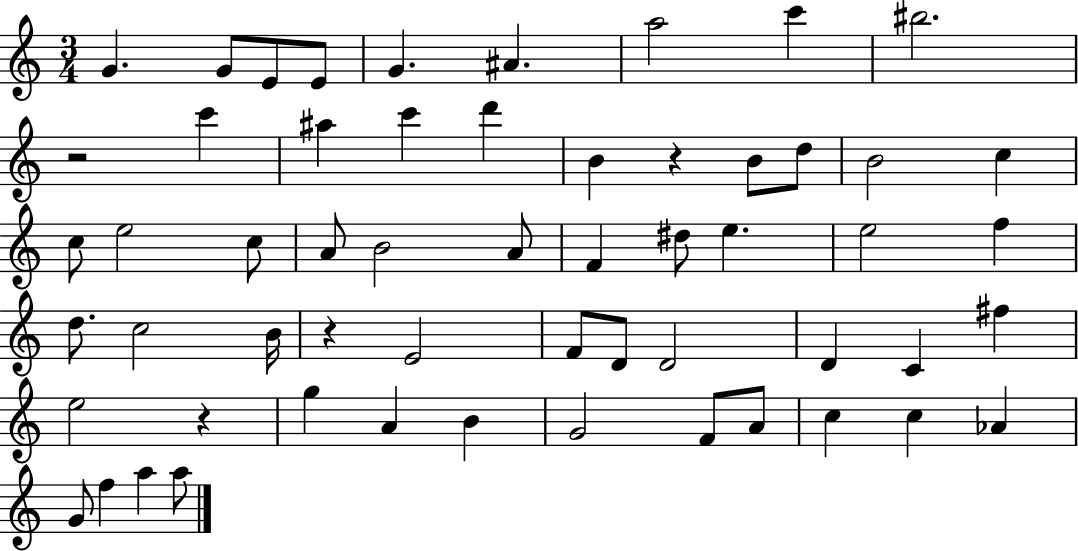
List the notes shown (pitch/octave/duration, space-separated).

G4/q. G4/e E4/e E4/e G4/q. A#4/q. A5/h C6/q B#5/h. R/h C6/q A#5/q C6/q D6/q B4/q R/q B4/e D5/e B4/h C5/q C5/e E5/h C5/e A4/e B4/h A4/e F4/q D#5/e E5/q. E5/h F5/q D5/e. C5/h B4/s R/q E4/h F4/e D4/e D4/h D4/q C4/q F#5/q E5/h R/q G5/q A4/q B4/q G4/h F4/e A4/e C5/q C5/q Ab4/q G4/e F5/q A5/q A5/e